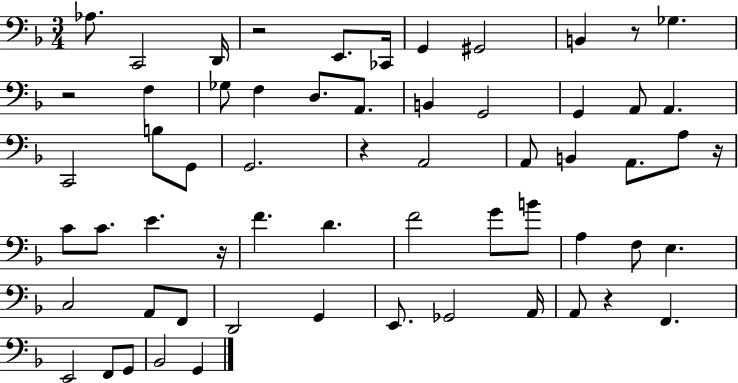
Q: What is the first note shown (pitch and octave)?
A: Ab3